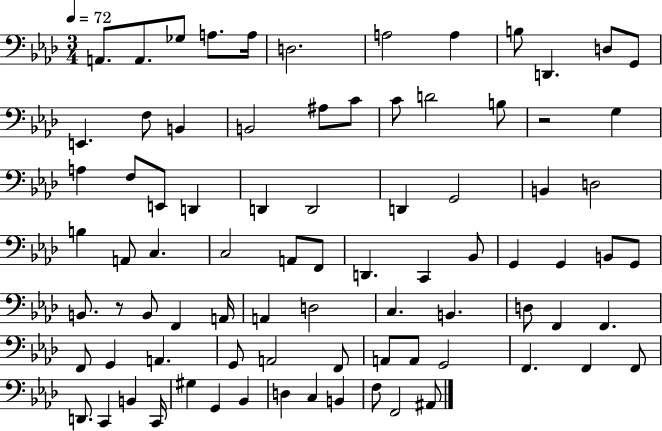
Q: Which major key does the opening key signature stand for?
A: Ab major